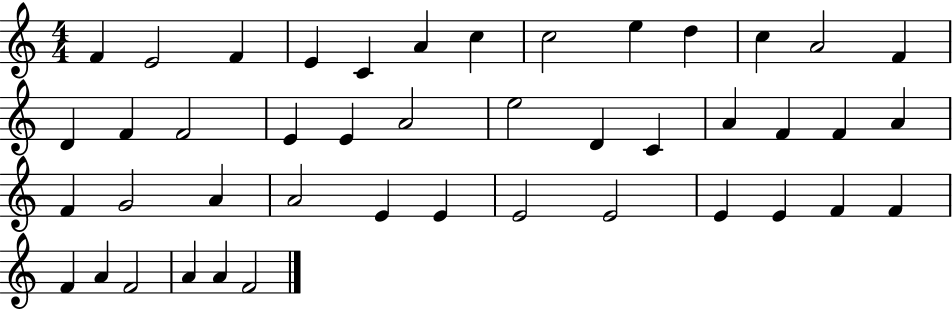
{
  \clef treble
  \numericTimeSignature
  \time 4/4
  \key c \major
  f'4 e'2 f'4 | e'4 c'4 a'4 c''4 | c''2 e''4 d''4 | c''4 a'2 f'4 | \break d'4 f'4 f'2 | e'4 e'4 a'2 | e''2 d'4 c'4 | a'4 f'4 f'4 a'4 | \break f'4 g'2 a'4 | a'2 e'4 e'4 | e'2 e'2 | e'4 e'4 f'4 f'4 | \break f'4 a'4 f'2 | a'4 a'4 f'2 | \bar "|."
}